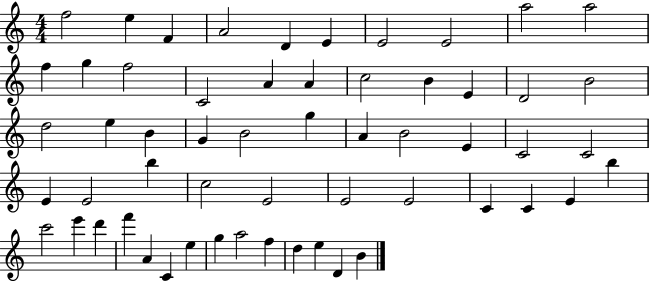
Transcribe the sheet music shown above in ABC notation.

X:1
T:
M:4/4
L:1/8
K:C
f4 e2 F2 | A4 D2 E2 | E4 E4 | a4 a4 |
f2 g2 f4 | C4 A2 A2 | c4 B2 E2 | D4 B4 |
d4 e2 B2 | G2 B4 g2 | A2 B4 E2 | C4 C4 |
E2 E4 b2 | c4 E4 | E4 E4 | C2 C2 E2 b2 |
c'4 e'2 d'2 | f'2 A2 C2 e2 | g2 a4 f2 | d2 e2 D2 B2 |]